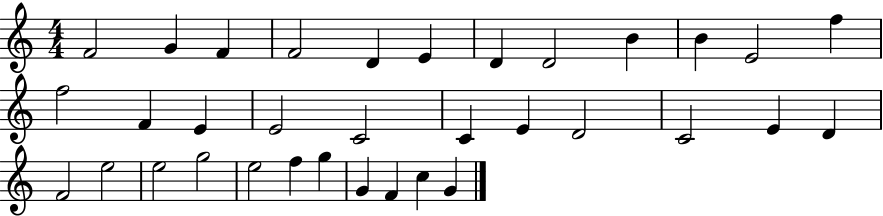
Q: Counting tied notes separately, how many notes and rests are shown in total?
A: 34